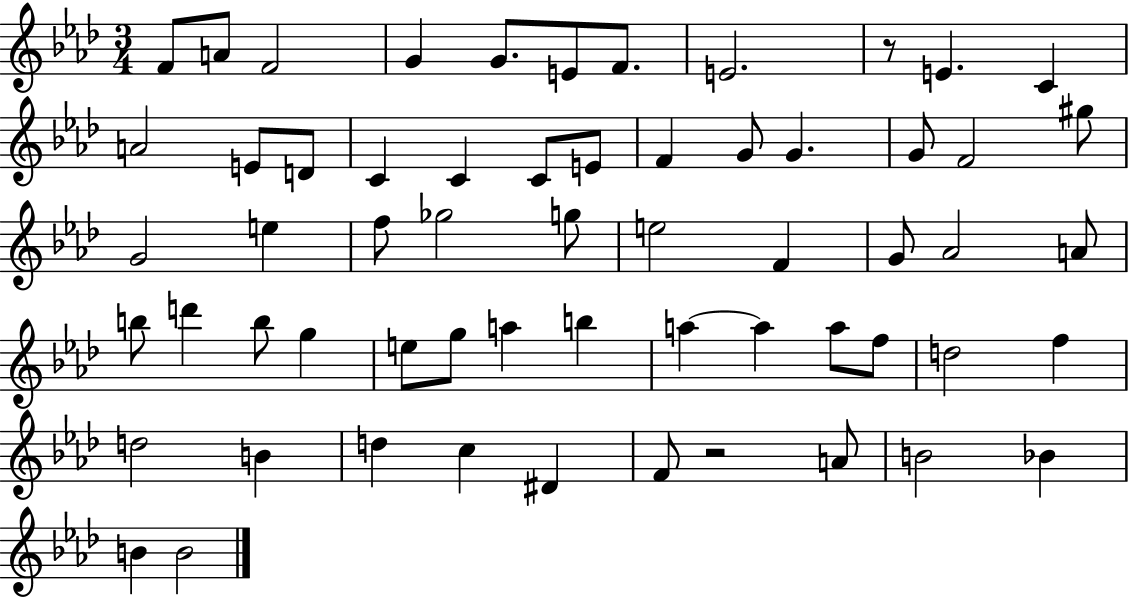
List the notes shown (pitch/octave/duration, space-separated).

F4/e A4/e F4/h G4/q G4/e. E4/e F4/e. E4/h. R/e E4/q. C4/q A4/h E4/e D4/e C4/q C4/q C4/e E4/e F4/q G4/e G4/q. G4/e F4/h G#5/e G4/h E5/q F5/e Gb5/h G5/e E5/h F4/q G4/e Ab4/h A4/e B5/e D6/q B5/e G5/q E5/e G5/e A5/q B5/q A5/q A5/q A5/e F5/e D5/h F5/q D5/h B4/q D5/q C5/q D#4/q F4/e R/h A4/e B4/h Bb4/q B4/q B4/h